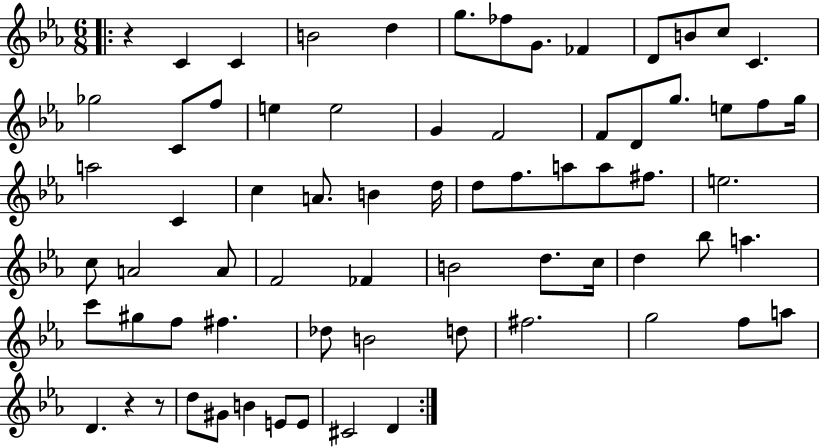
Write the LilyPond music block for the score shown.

{
  \clef treble
  \numericTimeSignature
  \time 6/8
  \key ees \major
  \repeat volta 2 { \bar ".|:" r4 c'4 c'4 | b'2 d''4 | g''8. fes''8 g'8. fes'4 | d'8 b'8 c''8 c'4. | \break ges''2 c'8 f''8 | e''4 e''2 | g'4 f'2 | f'8 d'8 g''8. e''8 f''8 g''16 | \break a''2 c'4 | c''4 a'8. b'4 d''16 | d''8 f''8. a''8 a''8 fis''8. | e''2. | \break c''8 a'2 a'8 | f'2 fes'4 | b'2 d''8. c''16 | d''4 bes''8 a''4. | \break c'''8 gis''8 f''8 fis''4. | des''8 b'2 d''8 | fis''2. | g''2 f''8 a''8 | \break d'4. r4 r8 | d''8 gis'8 b'4 e'8 e'8 | cis'2 d'4 | }
}